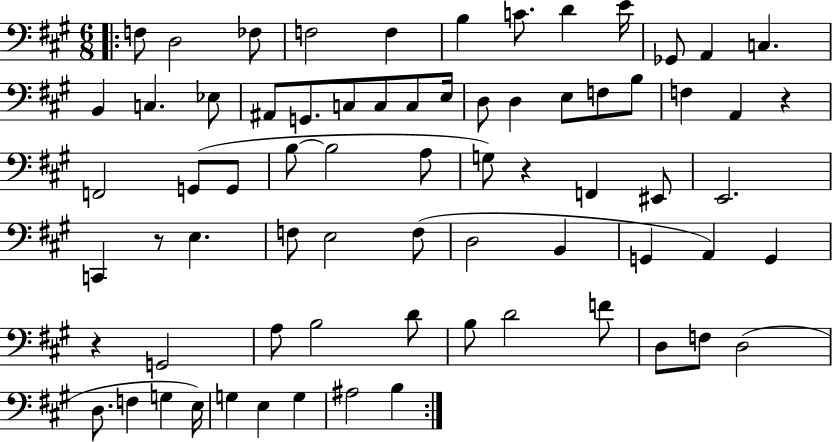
X:1
T:
M:6/8
L:1/8
K:A clef=bass
|: =F, D,4 _F, | =F,4 =F,2 | B,2 =C3/2 D2 E/2 | _G,, A,,2 =C,3 |
B,,2 =C,3 _E, | ^A,, =G,,3/2 =C, =C, =C, E,/2 | D, D,2 E, =F, B, | =F,2 A,,2 z2 |
=F,,4 (=G,, =G,, | B,- B,4 A, | =G,) z2 =F,,2 ^E,, | E,,6 |
=C,,2 z E,3 | =F, E,4 (=F, | D,4 B,,2 | =G,,2 A,,2) =G,,2 |
z2 =G,,4 | A, B,4 D | B, D4 =F | D, =F, (D,4 |
D,3/2 =F,2 =G,2 E,/2) | =G,2 E,2 =G,2 | ^A,4 B,2 :|